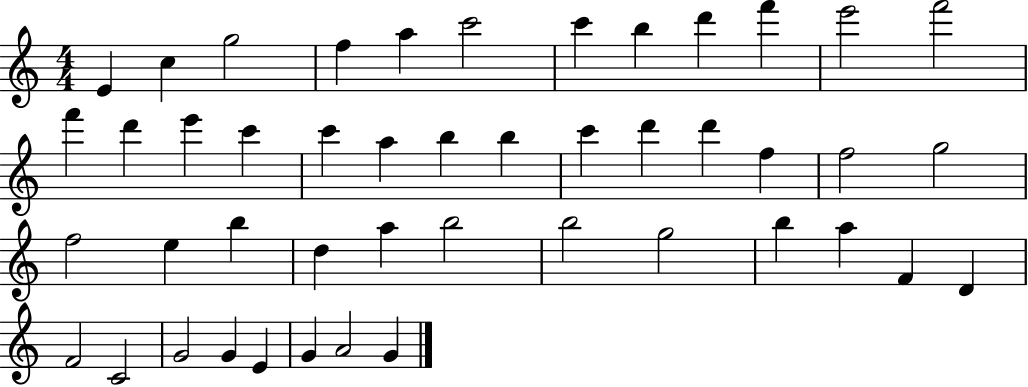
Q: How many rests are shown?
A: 0